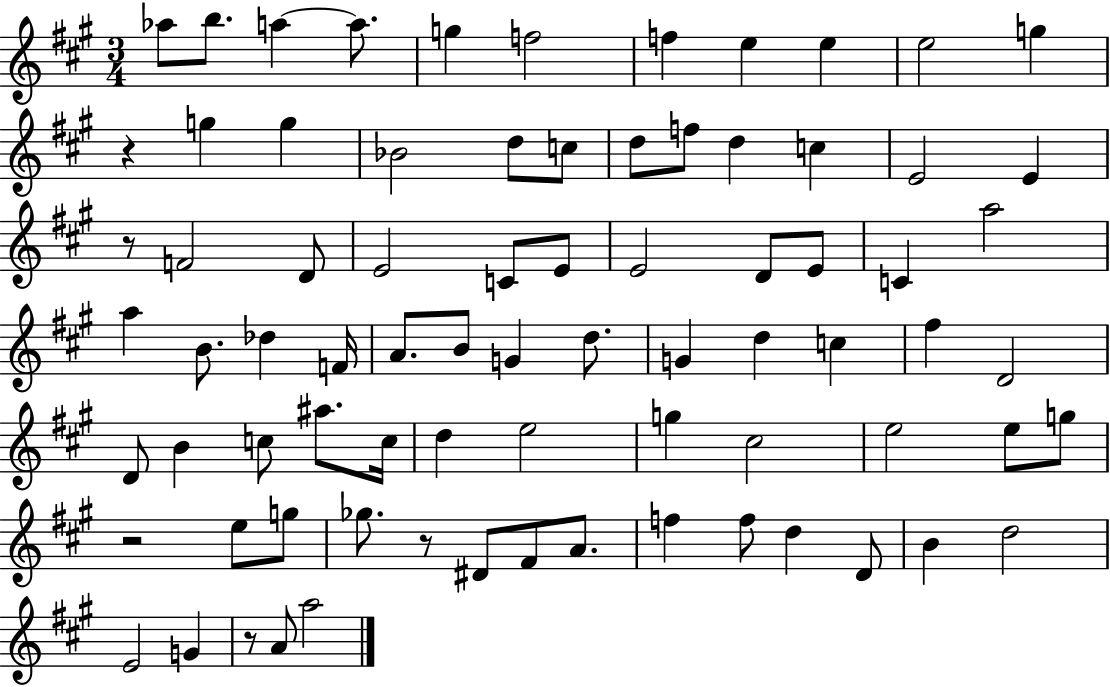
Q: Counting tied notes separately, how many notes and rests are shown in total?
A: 78